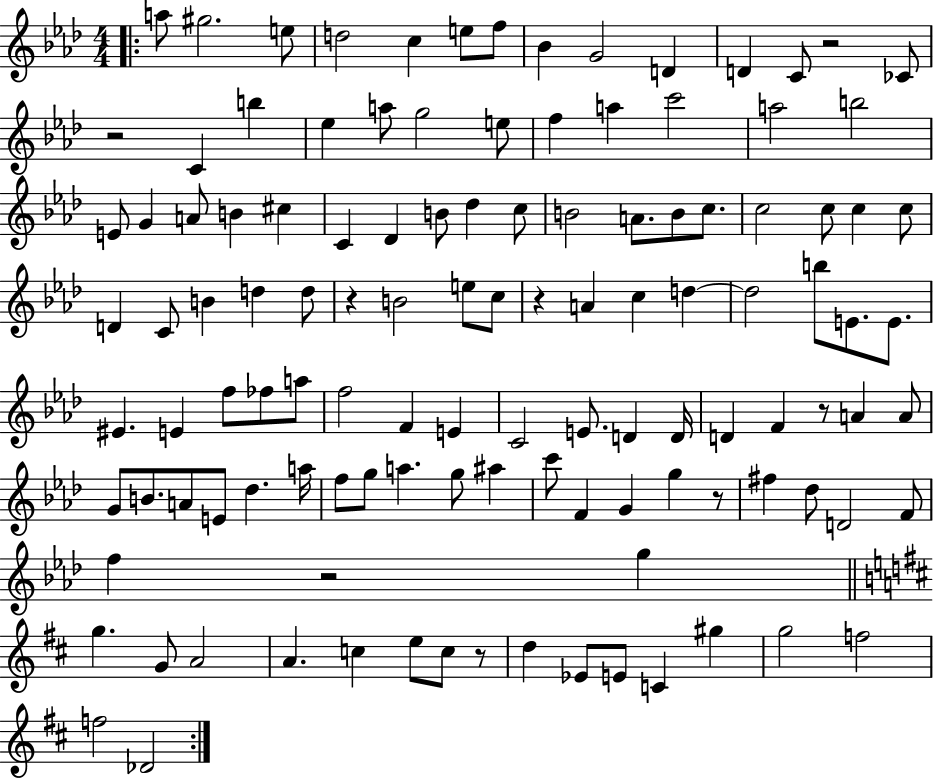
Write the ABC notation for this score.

X:1
T:
M:4/4
L:1/8
K:Ab
|: =a ^g6 =e | =d4 c2 =e f | B2 G4 =D2 | =D2 C z4 _C |
z4 C2 =b2 | e2 =a g4 =e | f2 =a2 c'4 | =a4 =b4 |
=E G2 =A =B2 ^c2 | C2 D2 =B d2 c | =B4 =A3/2 =B c3/2 | c4 c c2 c |
=D2 C =B2 =d2 =d | z2 =B4 =e c | z2 =A2 c2 =d2- | =d4 =b =E3/2 =E3/2 |
^E3 =E2 f _f =a | f4 F2 =E2 | C4 =E3/2 =D2 =D/2 | =D2 F2 z =A2 =A |
G =B3/2 =A =E d3 =a/2 | f g =a3 g ^a2 | c' F2 G2 g2 z | ^f2 d =D4 =F |
f2 z4 g2 ||
K:D
g3 G A4 | A3 =c2 e =c z | d2 _E =E =C2 ^g2 | g4 =f4 |
=f4 _D4 :|